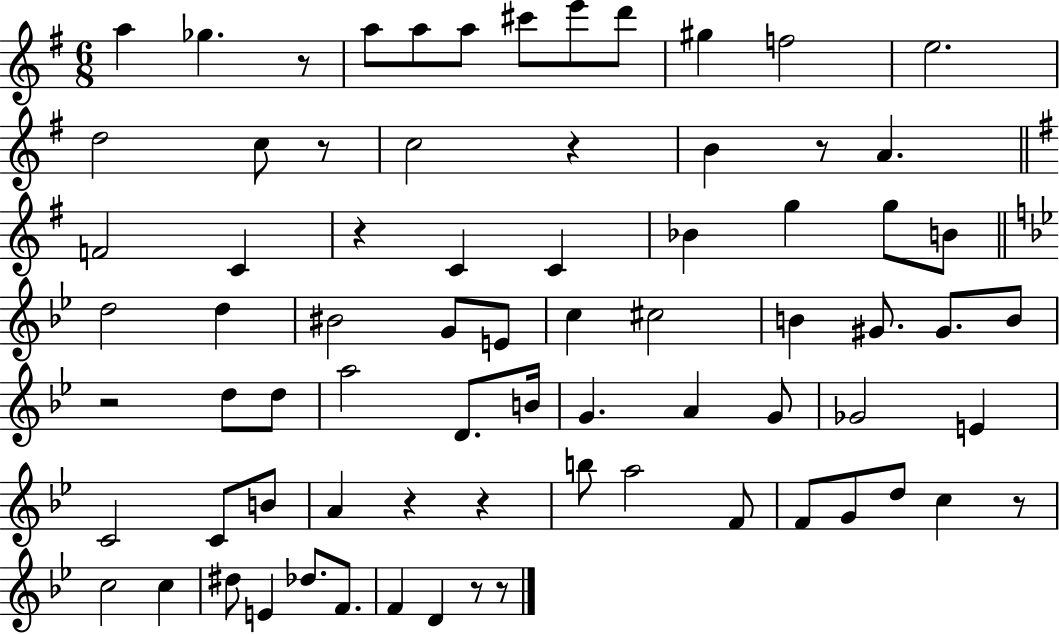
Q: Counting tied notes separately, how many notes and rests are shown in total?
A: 75